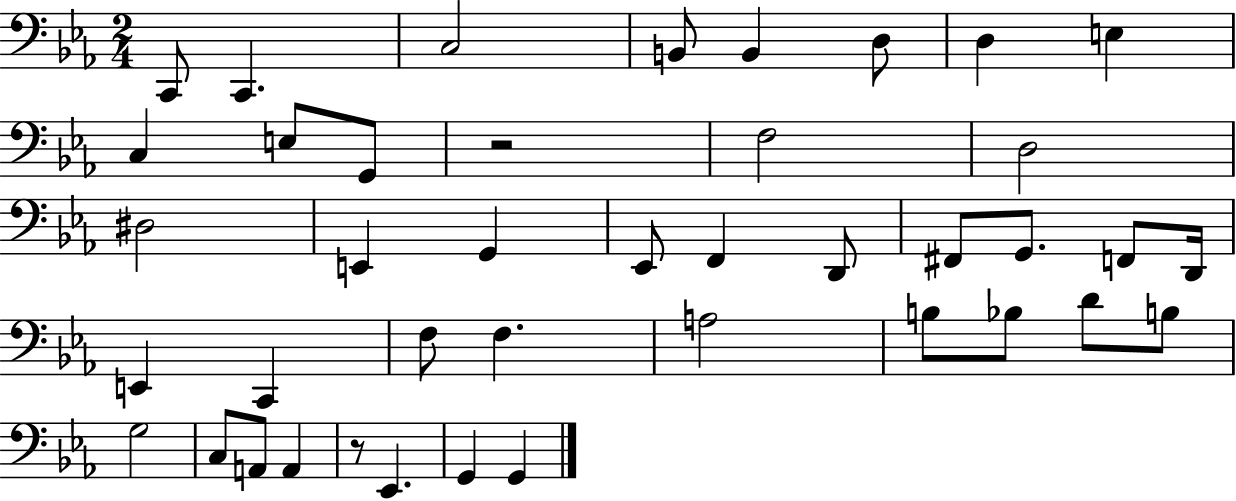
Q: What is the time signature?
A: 2/4